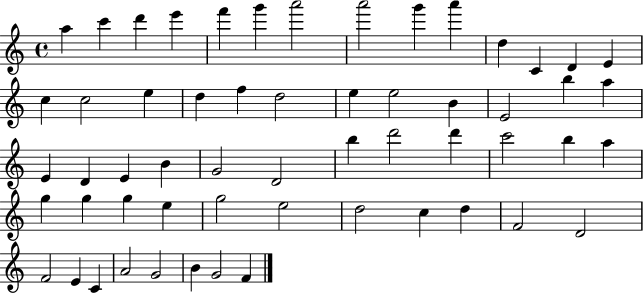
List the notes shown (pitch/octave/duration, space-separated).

A5/q C6/q D6/q E6/q F6/q G6/q A6/h A6/h G6/q A6/q D5/q C4/q D4/q E4/q C5/q C5/h E5/q D5/q F5/q D5/h E5/q E5/h B4/q E4/h B5/q A5/q E4/q D4/q E4/q B4/q G4/h D4/h B5/q D6/h D6/q C6/h B5/q A5/q G5/q G5/q G5/q E5/q G5/h E5/h D5/h C5/q D5/q F4/h D4/h F4/h E4/q C4/q A4/h G4/h B4/q G4/h F4/q